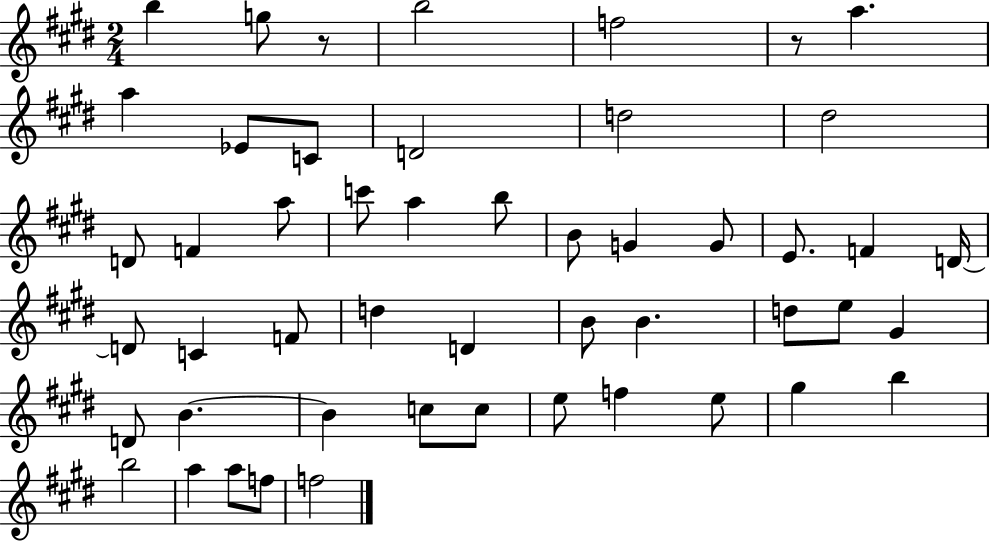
B5/q G5/e R/e B5/h F5/h R/e A5/q. A5/q Eb4/e C4/e D4/h D5/h D#5/h D4/e F4/q A5/e C6/e A5/q B5/e B4/e G4/q G4/e E4/e. F4/q D4/s D4/e C4/q F4/e D5/q D4/q B4/e B4/q. D5/e E5/e G#4/q D4/e B4/q. B4/q C5/e C5/e E5/e F5/q E5/e G#5/q B5/q B5/h A5/q A5/e F5/e F5/h